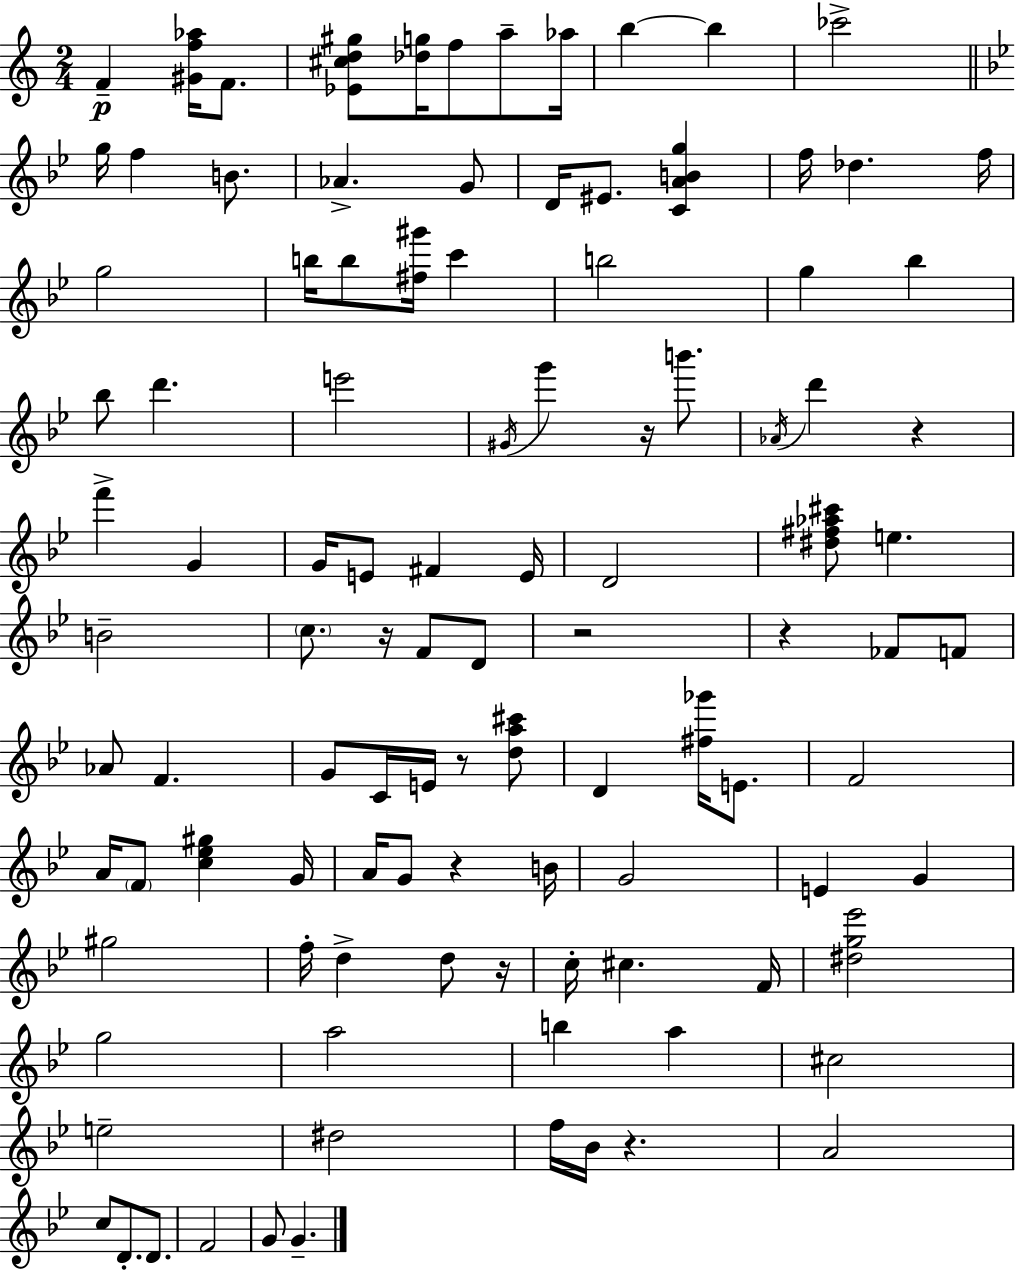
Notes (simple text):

F4/q [G#4,F5,Ab5]/s F4/e. [Eb4,C#5,D5,G#5]/e [Db5,G5]/s F5/e A5/e Ab5/s B5/q B5/q Cb6/h G5/s F5/q B4/e. Ab4/q. G4/e D4/s E#4/e. [C4,A4,B4,G5]/q F5/s Db5/q. F5/s G5/h B5/s B5/e [F#5,G#6]/s C6/q B5/h G5/q Bb5/q Bb5/e D6/q. E6/h {G#4/s} G6/q R/s B6/e. {Ab4/s} D6/q R/q F6/q G4/q G4/s E4/e F#4/q E4/s D4/h [D#5,F#5,Ab5,C#6]/e E5/q. B4/h C5/e. R/s F4/e D4/e R/h R/q Fb4/e F4/e Ab4/e F4/q. G4/e C4/s E4/s R/e [D5,A5,C#6]/e D4/q [F#5,Gb6]/s E4/e. F4/h A4/s F4/e [C5,Eb5,G#5]/q G4/s A4/s G4/e R/q B4/s G4/h E4/q G4/q G#5/h F5/s D5/q D5/e R/s C5/s C#5/q. F4/s [D#5,G5,Eb6]/h G5/h A5/h B5/q A5/q C#5/h E5/h D#5/h F5/s Bb4/s R/q. A4/h C5/e D4/e. D4/e. F4/h G4/e G4/q.